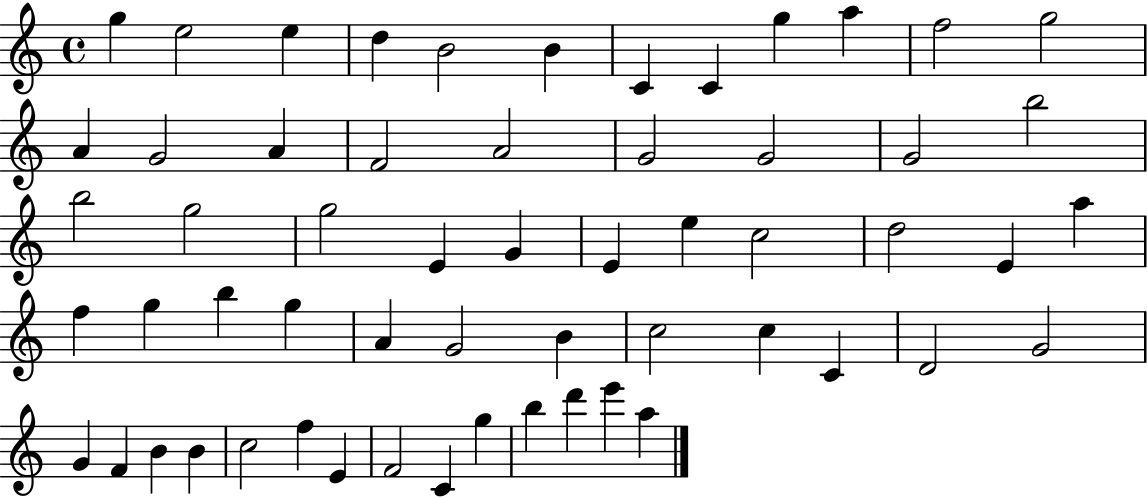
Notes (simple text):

G5/q E5/h E5/q D5/q B4/h B4/q C4/q C4/q G5/q A5/q F5/h G5/h A4/q G4/h A4/q F4/h A4/h G4/h G4/h G4/h B5/h B5/h G5/h G5/h E4/q G4/q E4/q E5/q C5/h D5/h E4/q A5/q F5/q G5/q B5/q G5/q A4/q G4/h B4/q C5/h C5/q C4/q D4/h G4/h G4/q F4/q B4/q B4/q C5/h F5/q E4/q F4/h C4/q G5/q B5/q D6/q E6/q A5/q